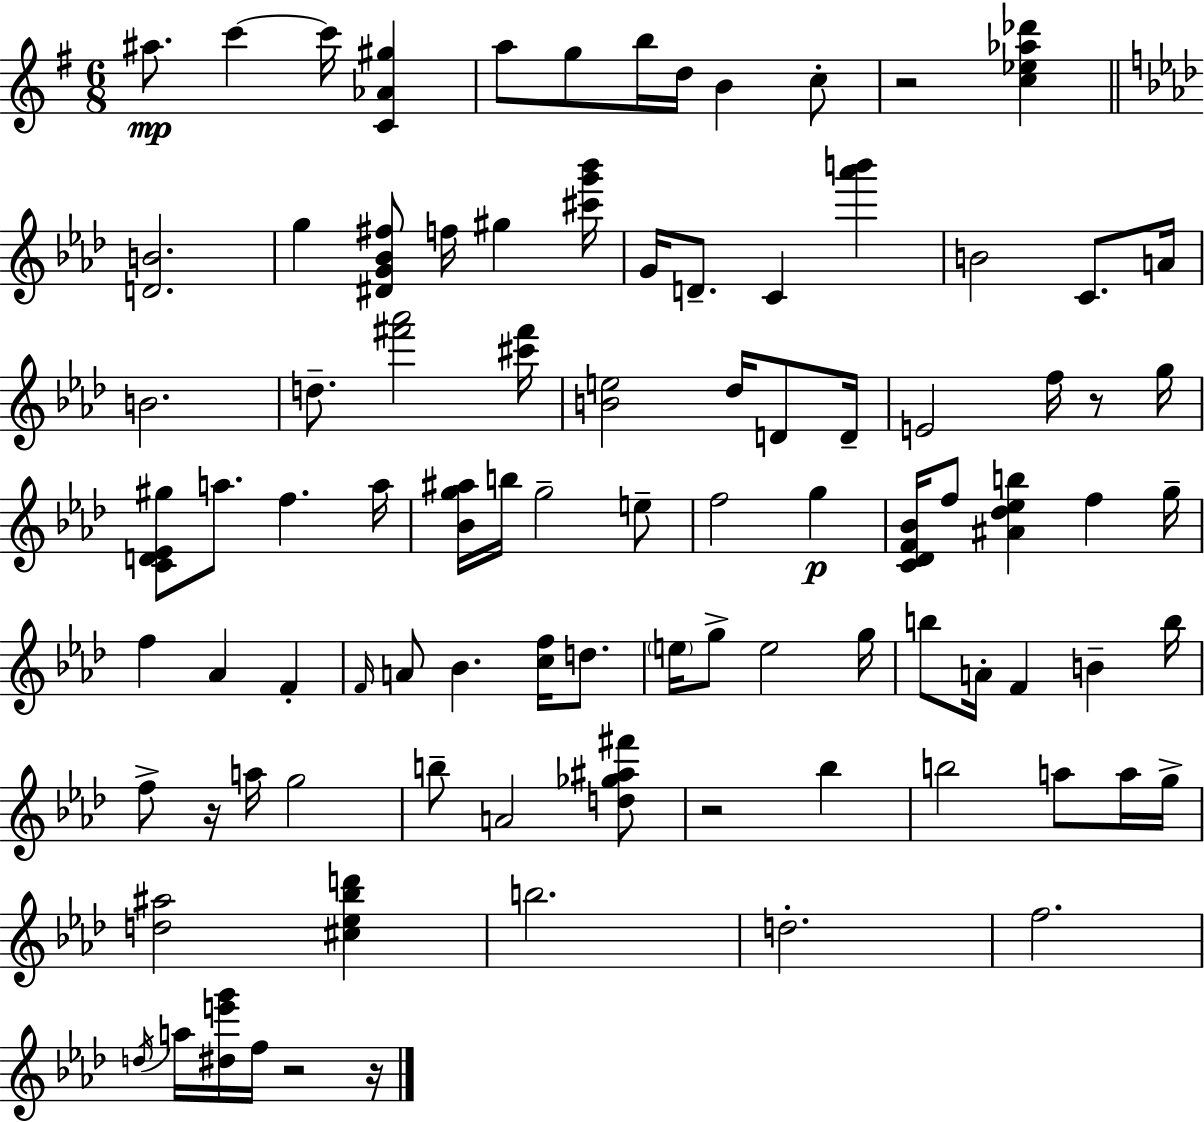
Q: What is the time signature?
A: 6/8